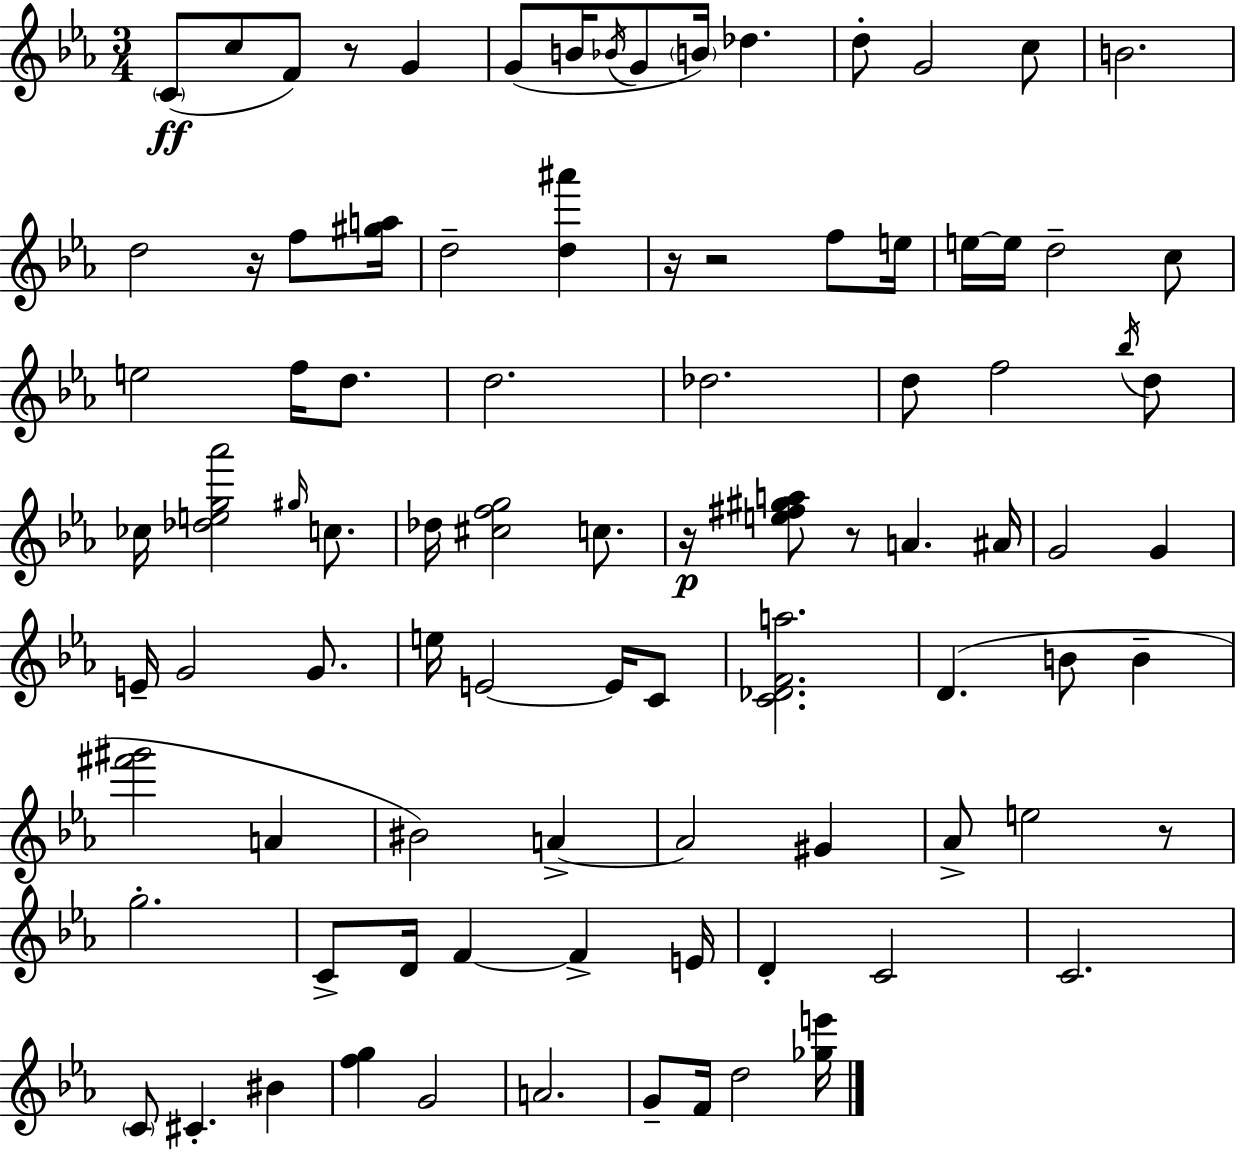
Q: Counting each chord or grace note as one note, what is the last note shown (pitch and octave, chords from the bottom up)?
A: [Gb5,E6]